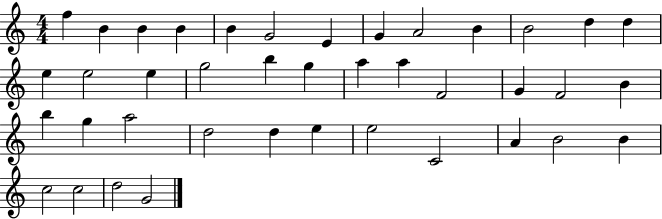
F5/q B4/q B4/q B4/q B4/q G4/h E4/q G4/q A4/h B4/q B4/h D5/q D5/q E5/q E5/h E5/q G5/h B5/q G5/q A5/q A5/q F4/h G4/q F4/h B4/q B5/q G5/q A5/h D5/h D5/q E5/q E5/h C4/h A4/q B4/h B4/q C5/h C5/h D5/h G4/h